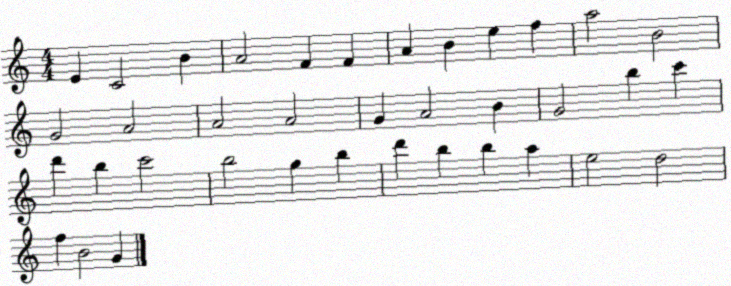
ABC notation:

X:1
T:
M:4/4
L:1/8
K:C
E2 C4 B2 | A4 F2 F2 | A2 B2 e2 f2 | a4 B4 |
G4 A4 | A4 A4 | G2 A4 B2 | G4 b2 c'2 |
d'2 b2 c'4 | b4 g2 b2 | d'2 b2 b2 a2 | e4 d4 |
f2 B4 G2 |]